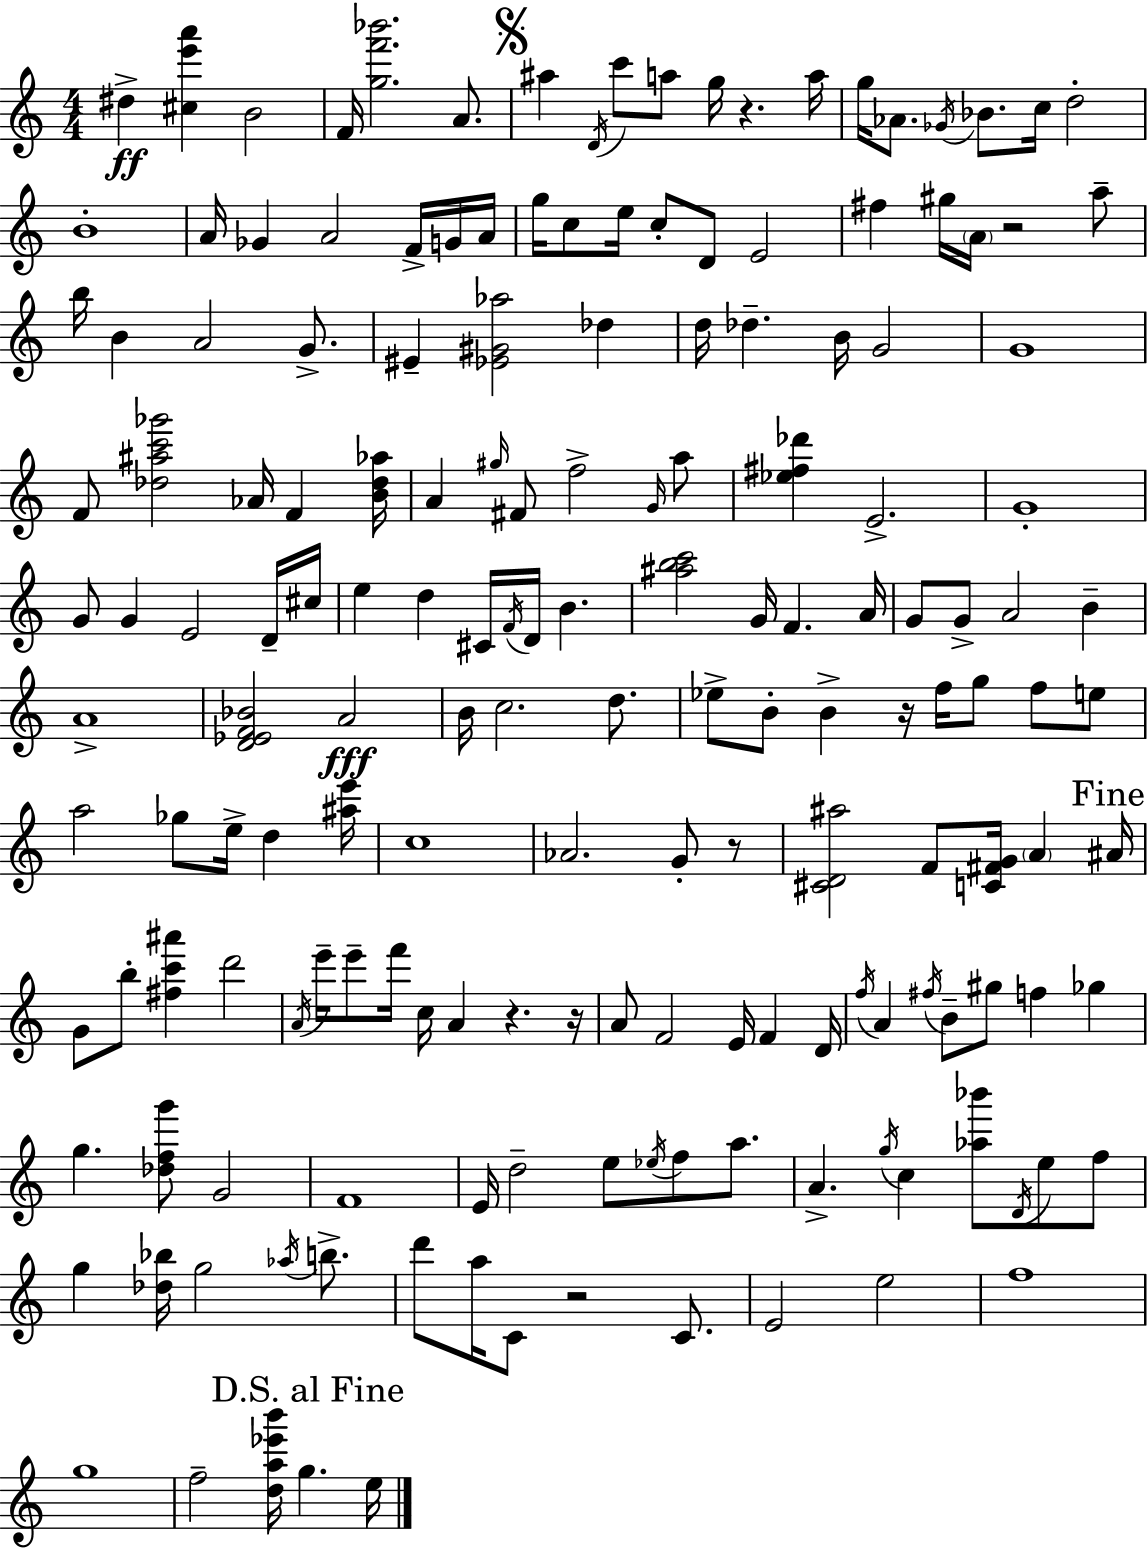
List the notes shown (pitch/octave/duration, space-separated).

D#5/q [C#5,E6,A6]/q B4/h F4/s [G5,F6,Bb6]/h. A4/e. A#5/q {D4/s} C6/e A5/e G5/s R/q. A5/s G5/s Ab4/e. {Gb4/s} Bb4/e. C5/s D5/h B4/w A4/s Gb4/q A4/h F4/s G4/s A4/s G5/s C5/e E5/s C5/e D4/e E4/h F#5/q G#5/s A4/s R/h A5/e B5/s B4/q A4/h G4/e. E#4/q [Eb4,G#4,Ab5]/h Db5/q D5/s Db5/q. B4/s G4/h G4/w F4/e [Db5,A#5,C6,Gb6]/h Ab4/s F4/q [B4,Db5,Ab5]/s A4/q {G#5/s} F#4/e F5/h {G4/s} A5/e [Eb5,F#5,Db6]/q E4/h. G4/w G4/e G4/q E4/h D4/s C#5/s E5/q D5/q C#4/s {F4/s} D4/s B4/q. [A#5,B5,C6]/h G4/s F4/q. A4/s G4/e G4/e A4/h B4/q A4/w [D4,Eb4,F4,Bb4]/h A4/h B4/s C5/h. D5/e. Eb5/e B4/e B4/q R/s F5/s G5/e F5/e E5/e A5/h Gb5/e E5/s D5/q [A#5,E6]/s C5/w Ab4/h. G4/e R/e [C#4,D4,A#5]/h F4/e [C4,F#4,G4]/s A4/q A#4/s G4/e B5/e [F#5,C6,A#6]/q D6/h {A4/s} E6/s E6/e F6/s C5/s A4/q R/q. R/s A4/e F4/h E4/s F4/q D4/s {F5/s} A4/q {F#5/s} B4/e G#5/e F5/q Gb5/q G5/q. [Db5,F5,G6]/e G4/h F4/w E4/s D5/h E5/e {Eb5/s} F5/e A5/e. A4/q. {G5/s} C5/q [Ab5,Bb6]/e {D4/s} E5/e F5/e G5/q [Db5,Bb5]/s G5/h {Ab5/s} B5/e. D6/e A5/s C4/e R/h C4/e. E4/h E5/h F5/w G5/w F5/h [D5,A5,Eb6,B6]/s G5/q. E5/s